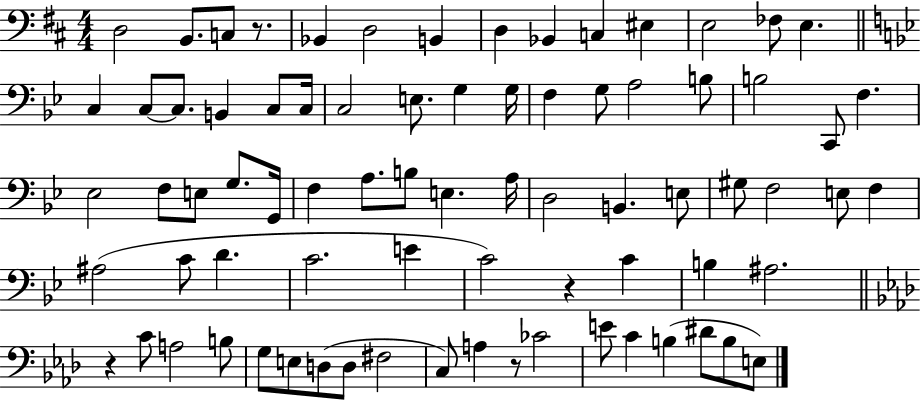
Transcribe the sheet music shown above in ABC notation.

X:1
T:
M:4/4
L:1/8
K:D clef=bass
D,4 B,,3/2 =C, z3/2 | _B,,2 D,4 =B,,2 | D,2 _B,,2 =C,2 ^E,2 | E,4 _F, E,3 ||
K:Bb clef=bass
C,2 C,- C,3/2 =B,,2 C, C,/2 | C,4 =E,3/2 G,2 G,/2 | F,2 G, A,4 =B, | =B,4 C,, F,3 |
E,4 F, =E, G,3/2 G,,/2 | F,2 A,3/2 =B, =E,3 A,/2 | D,4 =B,,3 =E, | ^G, F,4 =E, F,2 |
(^A,4 C D3 | C6 =E2 | C4) z2 C2 | =B,2 ^A,6 ||
K:Fm clef=bass
z2 C =A,4 =B, | G, =E, (=D, =D, ^F,4 | C,) =A,2 z _C4 | =E C2 (=B,2 ^D =B, =E,) |]